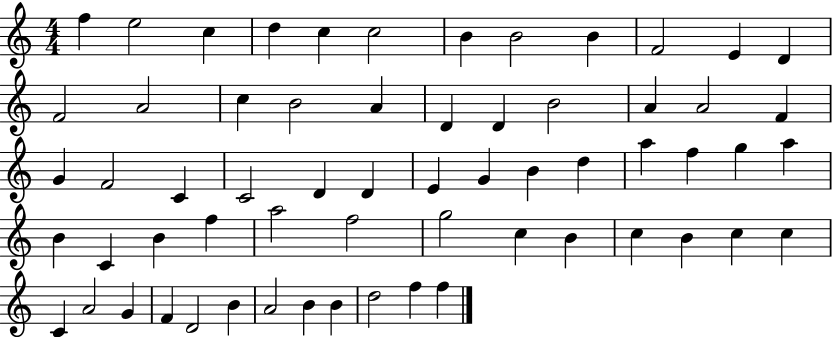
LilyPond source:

{
  \clef treble
  \numericTimeSignature
  \time 4/4
  \key c \major
  f''4 e''2 c''4 | d''4 c''4 c''2 | b'4 b'2 b'4 | f'2 e'4 d'4 | \break f'2 a'2 | c''4 b'2 a'4 | d'4 d'4 b'2 | a'4 a'2 f'4 | \break g'4 f'2 c'4 | c'2 d'4 d'4 | e'4 g'4 b'4 d''4 | a''4 f''4 g''4 a''4 | \break b'4 c'4 b'4 f''4 | a''2 f''2 | g''2 c''4 b'4 | c''4 b'4 c''4 c''4 | \break c'4 a'2 g'4 | f'4 d'2 b'4 | a'2 b'4 b'4 | d''2 f''4 f''4 | \break \bar "|."
}